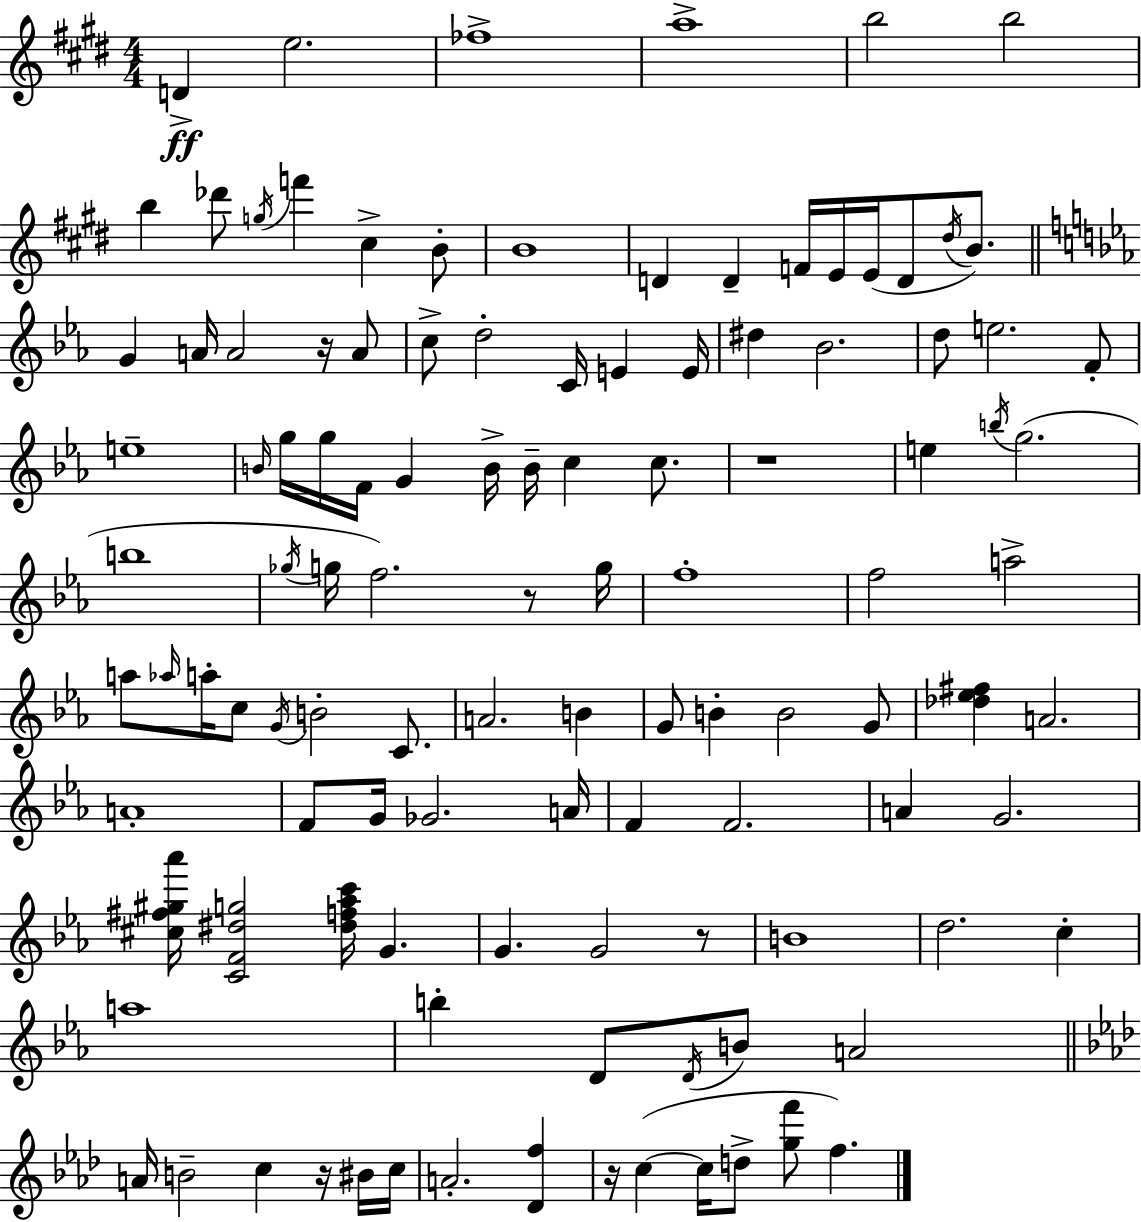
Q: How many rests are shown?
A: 6